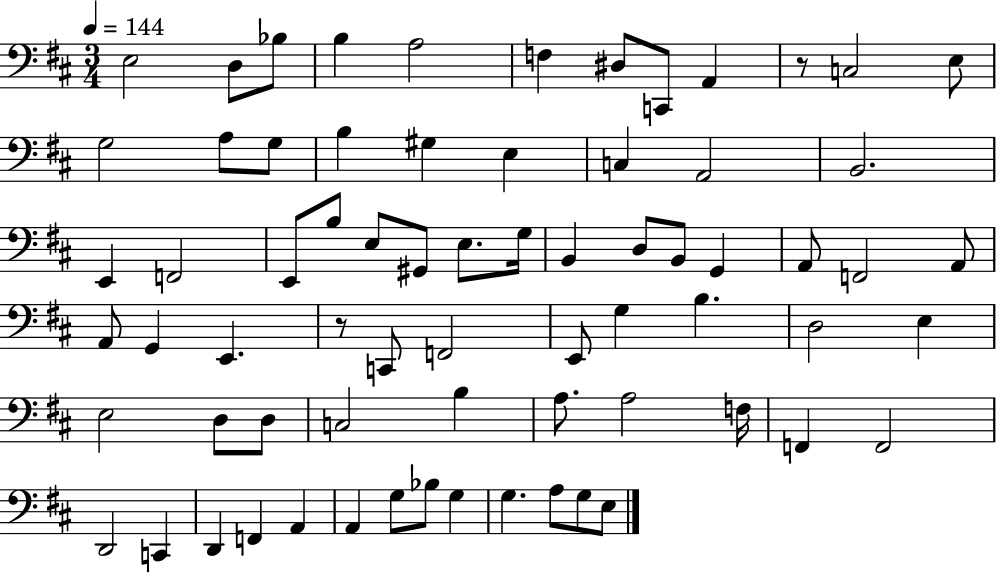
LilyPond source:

{
  \clef bass
  \numericTimeSignature
  \time 3/4
  \key d \major
  \tempo 4 = 144
  e2 d8 bes8 | b4 a2 | f4 dis8 c,8 a,4 | r8 c2 e8 | \break g2 a8 g8 | b4 gis4 e4 | c4 a,2 | b,2. | \break e,4 f,2 | e,8 b8 e8 gis,8 e8. g16 | b,4 d8 b,8 g,4 | a,8 f,2 a,8 | \break a,8 g,4 e,4. | r8 c,8 f,2 | e,8 g4 b4. | d2 e4 | \break e2 d8 d8 | c2 b4 | a8. a2 f16 | f,4 f,2 | \break d,2 c,4 | d,4 f,4 a,4 | a,4 g8 bes8 g4 | g4. a8 g8 e8 | \break \bar "|."
}